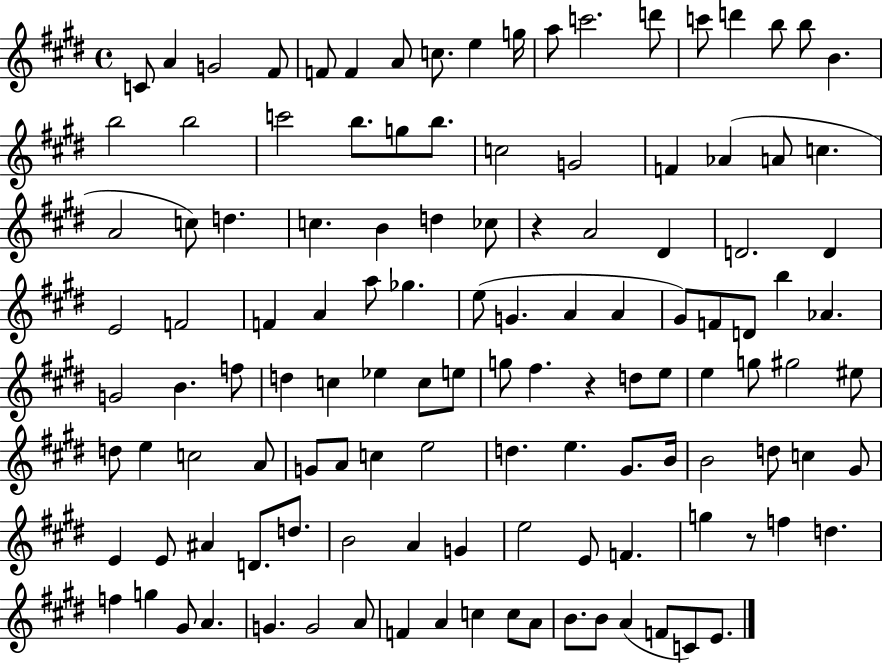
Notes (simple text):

C4/e A4/q G4/h F#4/e F4/e F4/q A4/e C5/e. E5/q G5/s A5/e C6/h. D6/e C6/e D6/q B5/e B5/e B4/q. B5/h B5/h C6/h B5/e. G5/e B5/e. C5/h G4/h F4/q Ab4/q A4/e C5/q. A4/h C5/e D5/q. C5/q. B4/q D5/q Cb5/e R/q A4/h D#4/q D4/h. D4/q E4/h F4/h F4/q A4/q A5/e Gb5/q. E5/e G4/q. A4/q A4/q G#4/e F4/e D4/e B5/q Ab4/q. G4/h B4/q. F5/e D5/q C5/q Eb5/q C5/e E5/e G5/e F#5/q. R/q D5/e E5/e E5/q G5/e G#5/h E#5/e D5/e E5/q C5/h A4/e G4/e A4/e C5/q E5/h D5/q. E5/q. G#4/e. B4/s B4/h D5/e C5/q G#4/e E4/q E4/e A#4/q D4/e. D5/e. B4/h A4/q G4/q E5/h E4/e F4/q. G5/q R/e F5/q D5/q. F5/q G5/q G#4/e A4/q. G4/q. G4/h A4/e F4/q A4/q C5/q C5/e A4/e B4/e. B4/e A4/q F4/e C4/e E4/e.